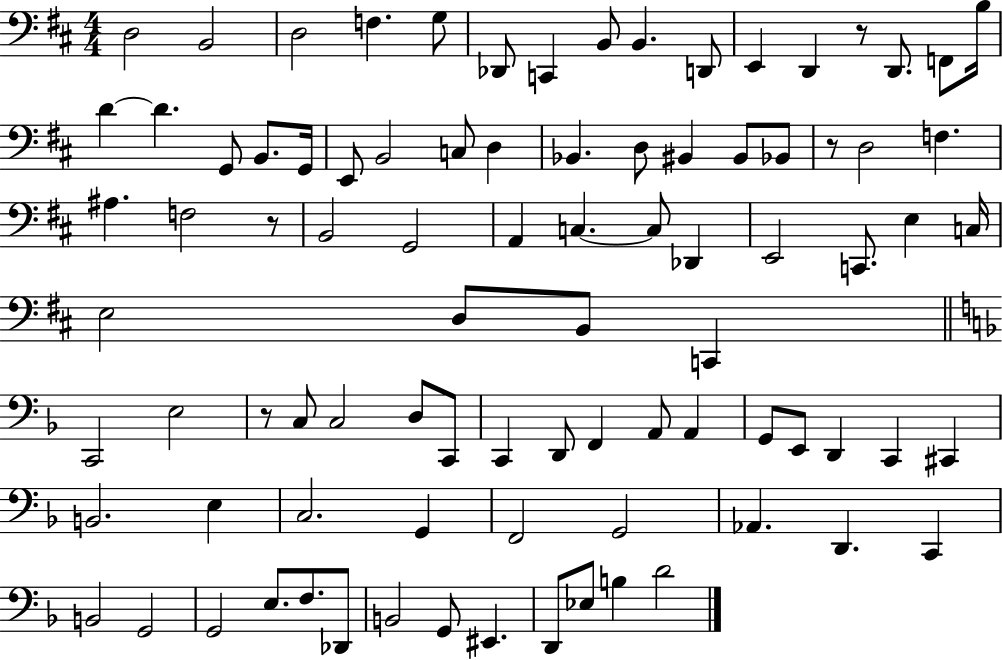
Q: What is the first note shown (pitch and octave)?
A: D3